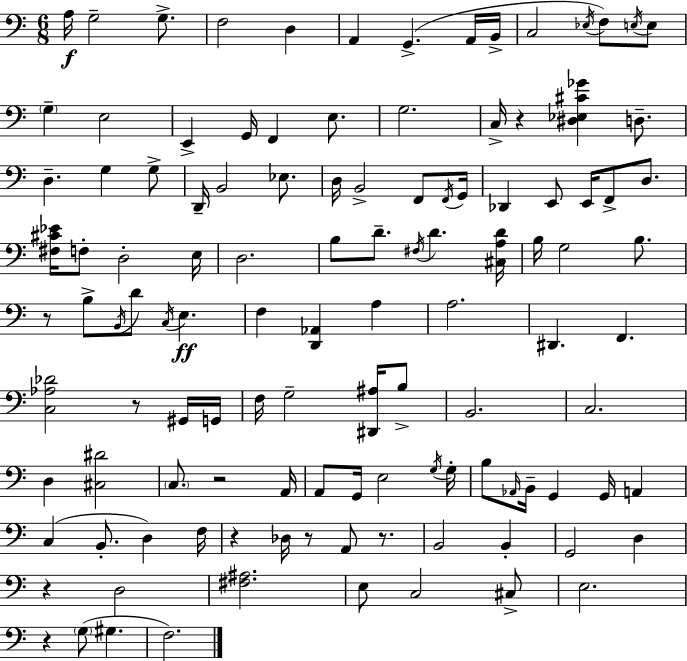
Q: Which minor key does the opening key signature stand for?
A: A minor